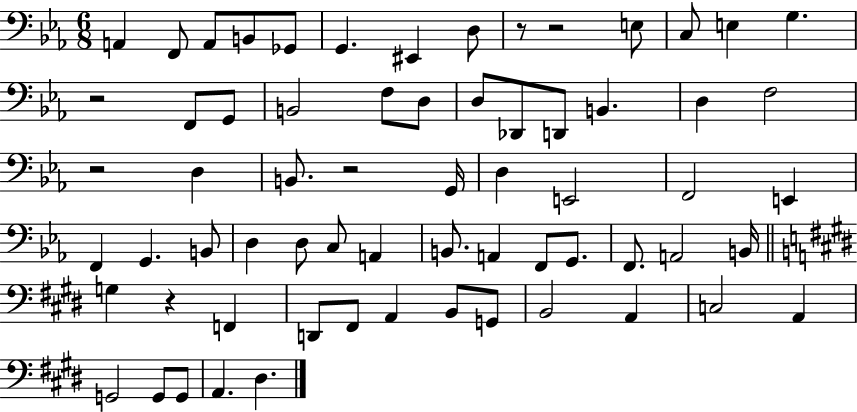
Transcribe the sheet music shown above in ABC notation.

X:1
T:
M:6/8
L:1/8
K:Eb clef=bass
=A,,2 F,, =A,, =B,, _G,, | G,,3 ^E,,2 D, | z z4 =E, | C, =E,2 G,3 |
z4 F,, G,, | =B,,4 F, D, | D, _D,, =D,, =B,,3 | D,2 F,4 |
z4 D,2 | =B,,3/2 z4 G,,/2 | D,2 =E,,4 | F,,4 =E,,2 |
F,,2 G,,3 =B,, | D,2 D, C, =A,,2 | =B,,3/2 =A,,2 F,, G,,3/2 | F,,3/2 =A,,4 =B,,/2 ||
K:E clef=bass
=G,2 z2 =F,,2 | =D,, F,, A,,2 B,, =G,, | B,,4 A,,2 | =C,4 A,,2 |
=G,,4 =G,, =G,, | A,,3 D,3 |]